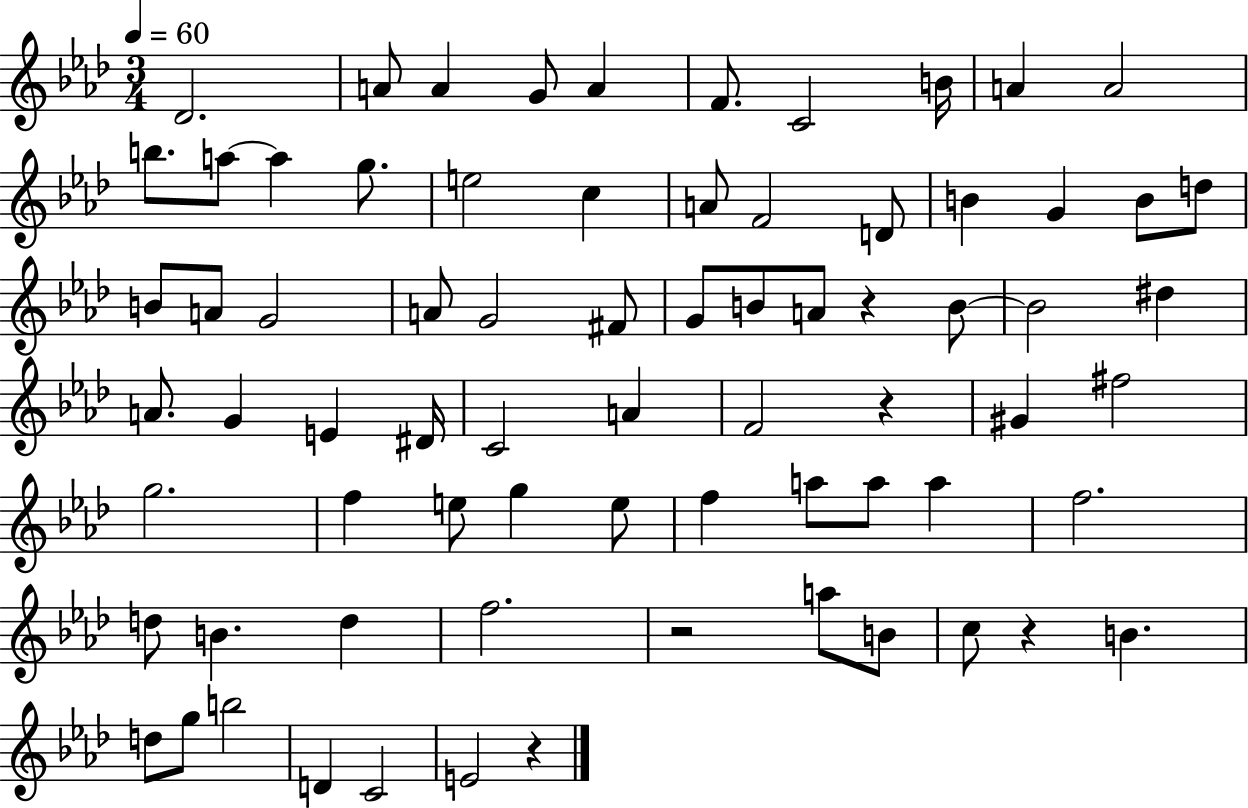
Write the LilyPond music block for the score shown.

{
  \clef treble
  \numericTimeSignature
  \time 3/4
  \key aes \major
  \tempo 4 = 60
  des'2. | a'8 a'4 g'8 a'4 | f'8. c'2 b'16 | a'4 a'2 | \break b''8. a''8~ a''4 g''8. | e''2 c''4 | a'8 f'2 d'8 | b'4 g'4 b'8 d''8 | \break b'8 a'8 g'2 | a'8 g'2 fis'8 | g'8 b'8 a'8 r4 b'8~ | b'2 dis''4 | \break a'8. g'4 e'4 dis'16 | c'2 a'4 | f'2 r4 | gis'4 fis''2 | \break g''2. | f''4 e''8 g''4 e''8 | f''4 a''8 a''8 a''4 | f''2. | \break d''8 b'4. d''4 | f''2. | r2 a''8 b'8 | c''8 r4 b'4. | \break d''8 g''8 b''2 | d'4 c'2 | e'2 r4 | \bar "|."
}